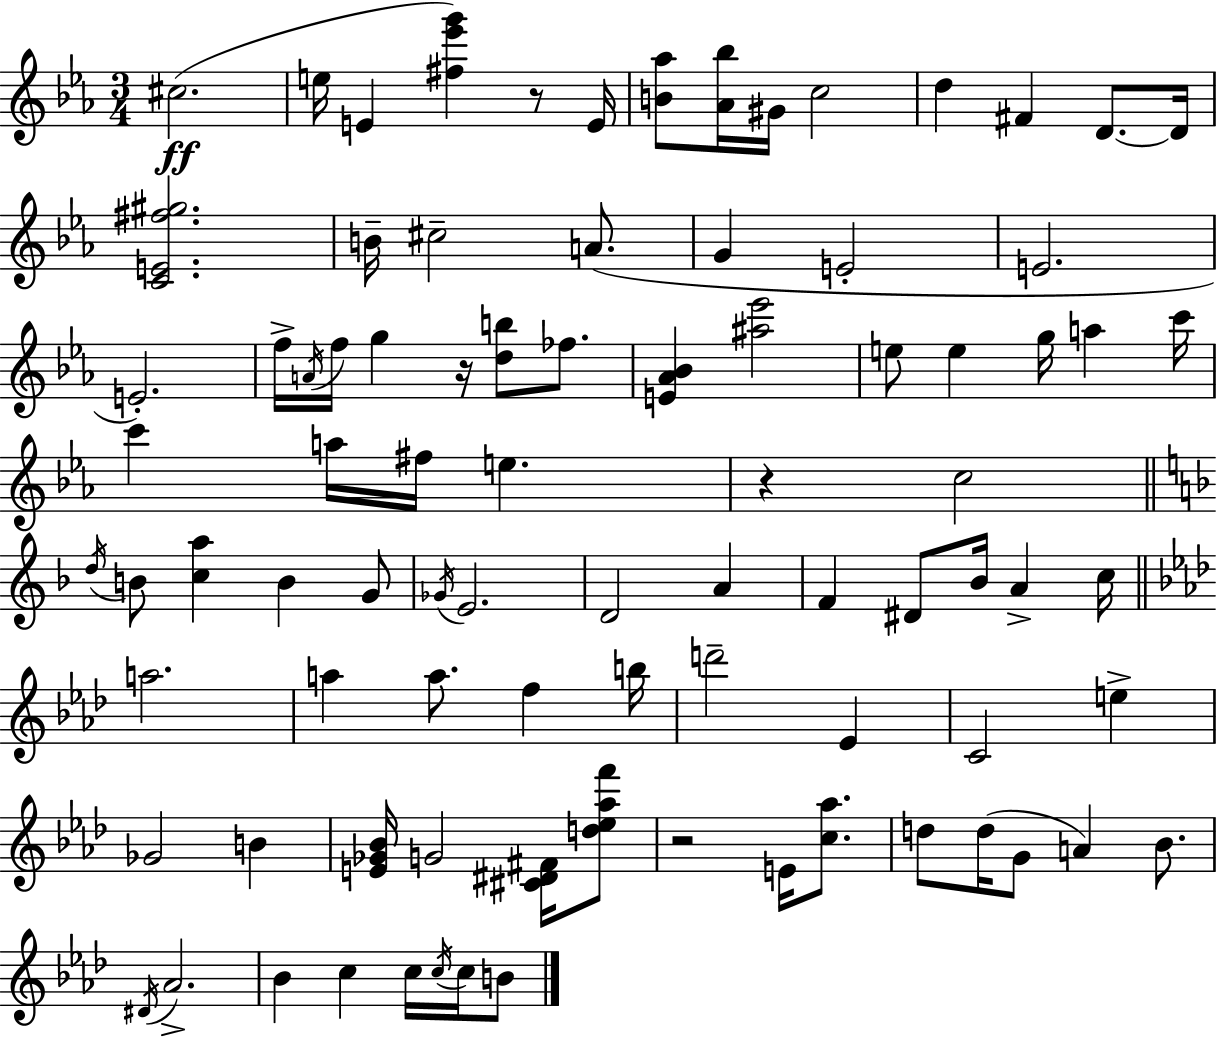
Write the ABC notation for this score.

X:1
T:
M:3/4
L:1/8
K:Eb
(!ff!^c6 | =e/2 =E2 [^f_e'g']2) z =E/2 | [=Ba] [A_b]/2 ^G/2 c4 | d2 ^F2 D3/2- D/2 |
[C=E^f^g]6 | !tenuto!=B/2 !tenuto!^c4 (=A3/2 | G2 .=E4 | =E6 |
.=E6) | !accent!f/2 {/=A/2} f/2 g2 z/2 [d=b] _f3/2 | [=EAB]2 [^a_e']4 | =e =e2 g/2 =a2 c'/2 |
c'2 =a/2 ^f/2 =e3 | z2 c4 ||
K:F
{/d/2} =B [ca]2 =B2 G | {/_G/2} E6 | D4 A2 | F2 ^D B/2 !accent!A2 c/2 ||
K:Ab
=a6 | =a2 =a3/2 f2 =b/2 | !tenuto!=d'4 E2 | C4 !accent!=e2 |
_G4 =B2 | [=E_GB]/2 =G4 [^C^D^F]/2 [=d_ea=f'] | z4 =E/2 [ca]3/2 | =d (=d/2 G =A2) B3/2 |
{/^D/2} !accent!A6 | B2 c2 c/2 {/c/2} c/2 =B |]